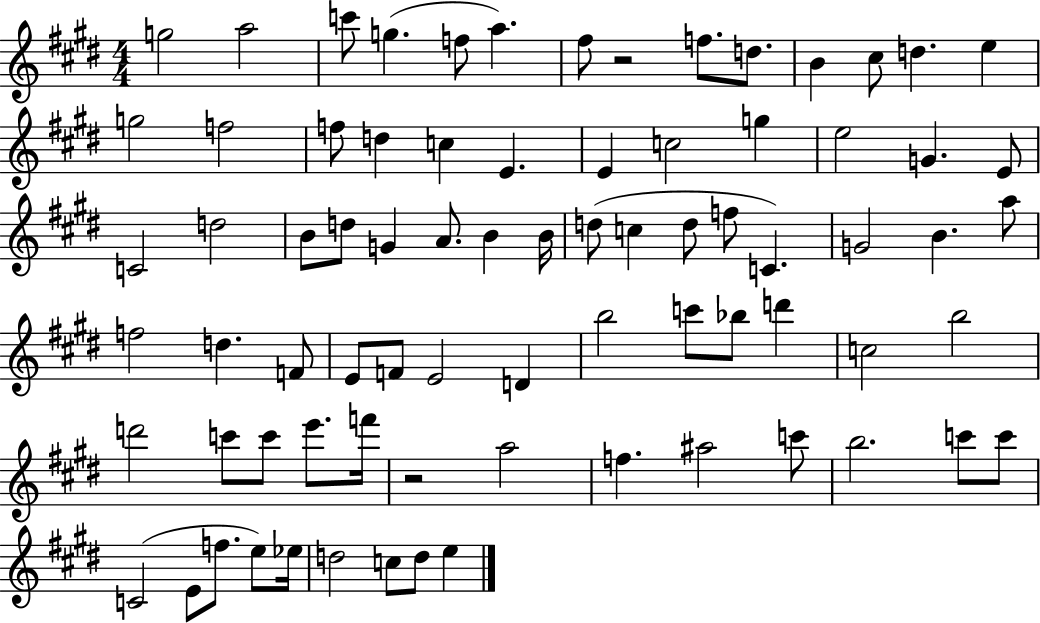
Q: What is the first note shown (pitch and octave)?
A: G5